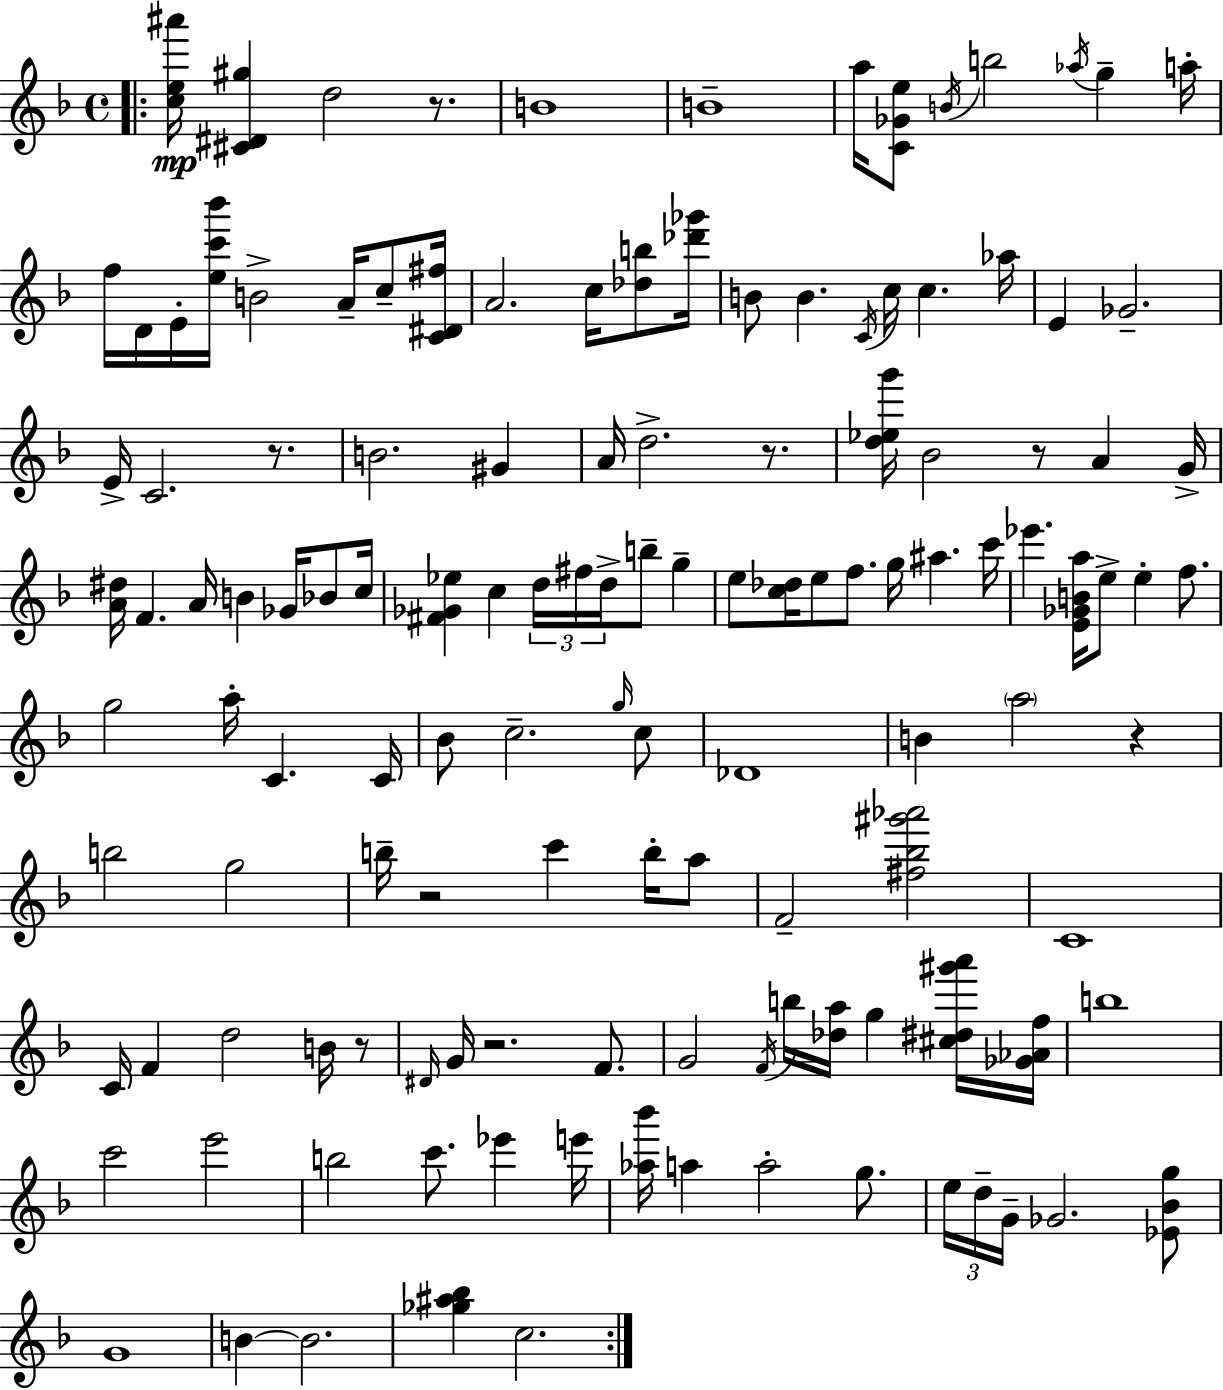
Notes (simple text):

[C5,E5,A#6]/s [C#4,D#4,G#5]/q D5/h R/e. B4/w B4/w A5/s [C4,Gb4,E5]/e {B4/s} B5/h {Ab5/s} G5/q A5/s F5/s D4/s E4/s [E5,C6,Bb6]/s B4/h A4/s C5/e [C4,D#4,F#5]/s A4/h. C5/s [Db5,B5]/e [Db6,Gb6]/s B4/e B4/q. {C4/s} C5/s C5/q. Ab5/s E4/q Gb4/h. E4/s C4/h. R/e. B4/h. G#4/q A4/s D5/h. R/e. [D5,Eb5,G6]/s Bb4/h R/e A4/q G4/s [A4,D#5]/s F4/q. A4/s B4/q Gb4/s Bb4/e C5/s [F#4,Gb4,Eb5]/q C5/q 3(D5/s F#5/s D5/s) B5/e G5/q E5/e [C5,Db5]/s E5/e F5/e. G5/s A#5/q. C6/s Eb6/q. [E4,Gb4,B4,A5]/s E5/e E5/q F5/e. G5/h A5/s C4/q. C4/s Bb4/e C5/h. {G5/s} C5/e Db4/w B4/q A5/h R/q B5/h G5/h B5/s R/h C6/q B5/s A5/e F4/h [F#5,Bb5,G#6,Ab6]/h C4/w C4/s F4/q D5/h B4/s R/e {D#4/s} G4/s R/h. F4/e. G4/h {F4/s} B5/s [Db5,A5]/s G5/q [C#5,D#5,G#6,A6]/s [Gb4,Ab4,F5]/s B5/w C6/h E6/h B5/h C6/e. Eb6/q E6/s [Ab5,Bb6]/s A5/q A5/h G5/e. 3(E5/s D5/s G4/s) Gb4/h. [Eb4,Bb4,G5]/e G4/w B4/q B4/h. [Gb5,A#5,Bb5]/q C5/h.